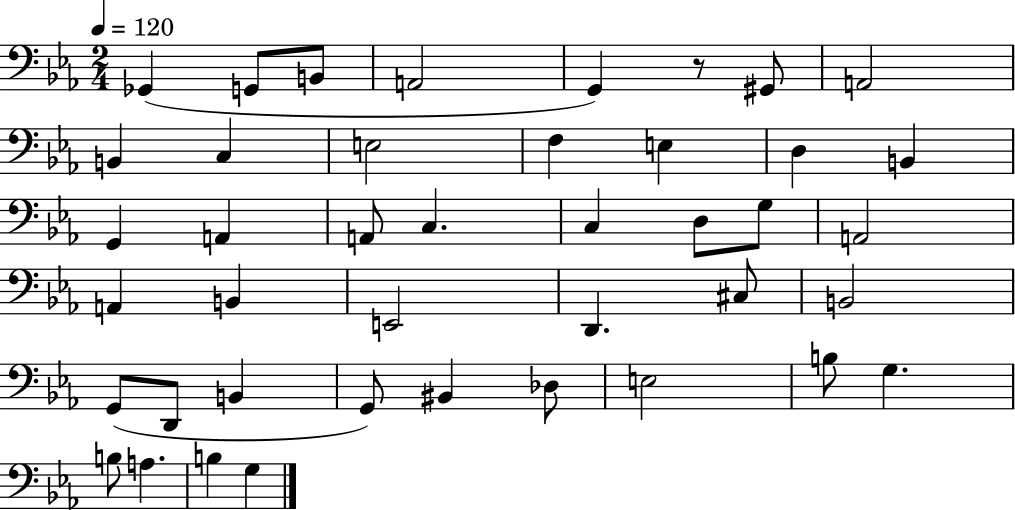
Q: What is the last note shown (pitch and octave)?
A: G3